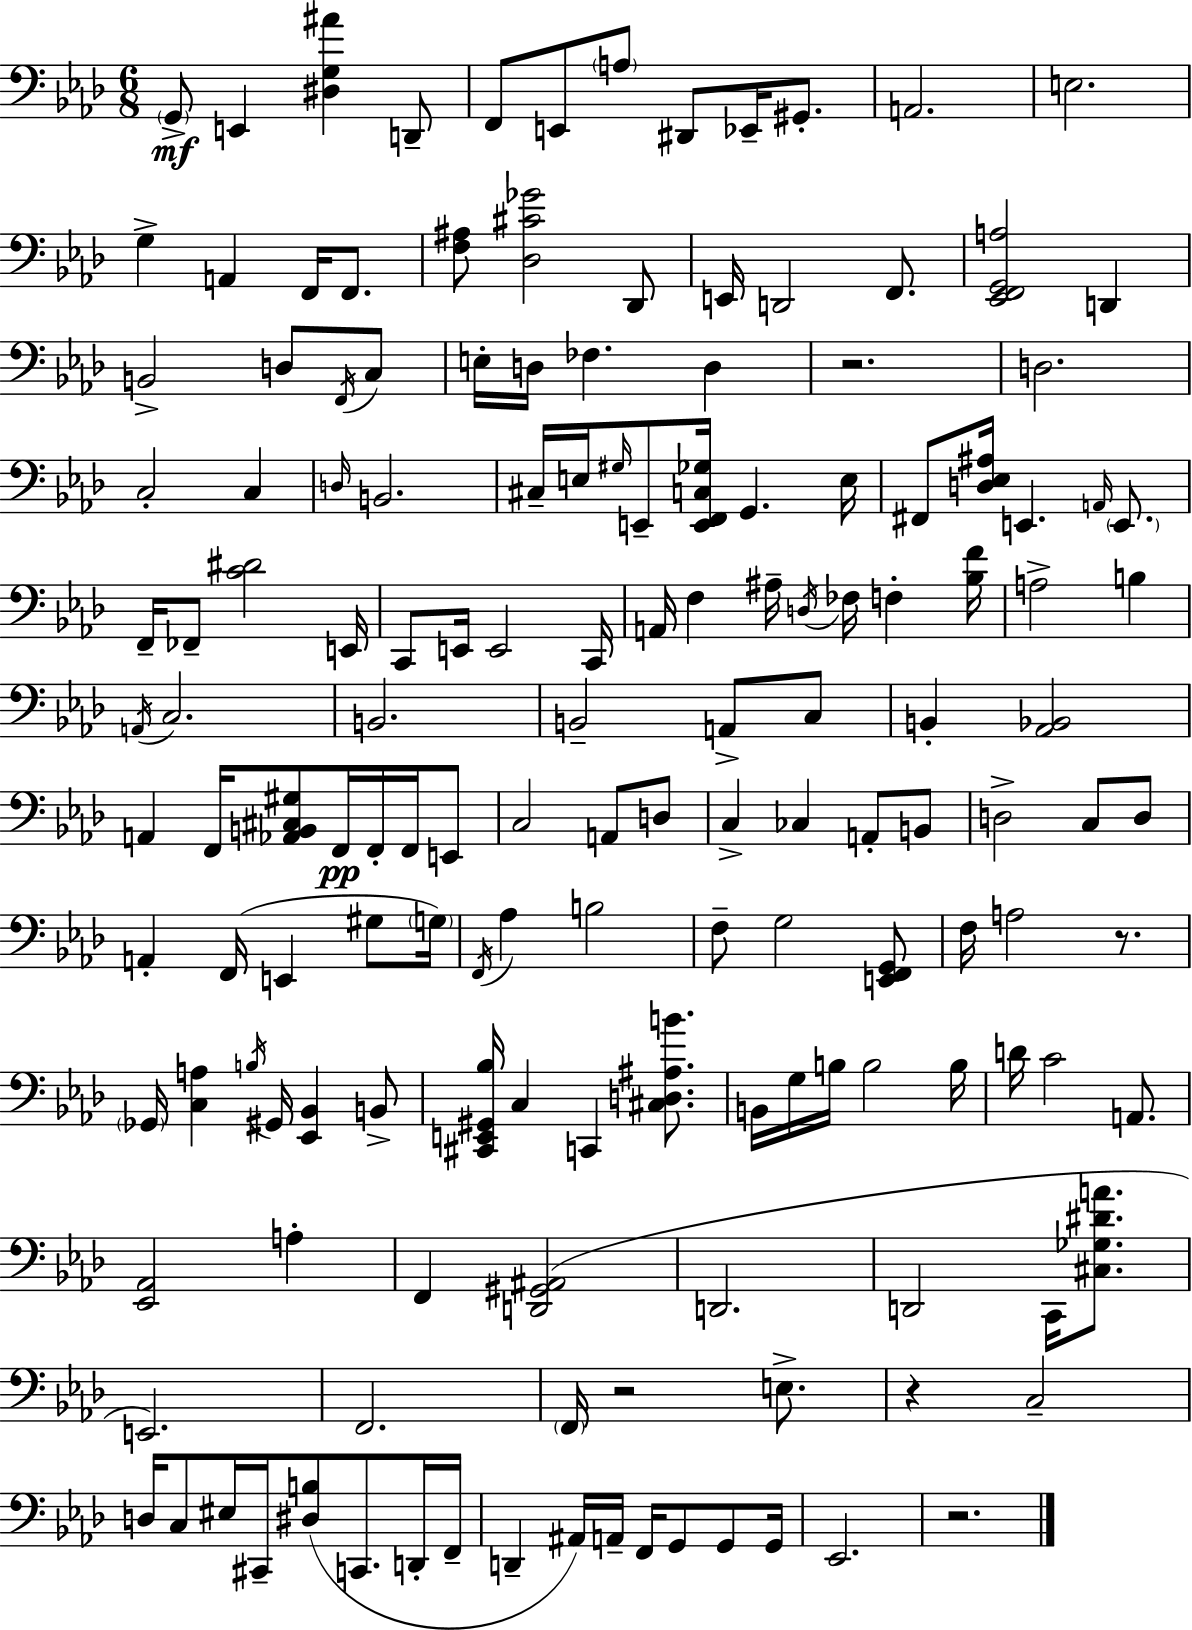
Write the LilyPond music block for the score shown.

{
  \clef bass
  \numericTimeSignature
  \time 6/8
  \key f \minor
  \parenthesize g,8->\mf e,4 <dis g ais'>4 d,8-- | f,8 e,8 \parenthesize a8 dis,8 ees,16-- gis,8.-. | a,2. | e2. | \break g4-> a,4 f,16 f,8. | <f ais>8 <des cis' ges'>2 des,8 | e,16 d,2 f,8. | <ees, f, g, a>2 d,4 | \break b,2-> d8 \acciaccatura { f,16 } c8 | e16-. d16 fes4. d4 | r2. | d2. | \break c2-. c4 | \grace { d16 } b,2. | cis16-- e16 \grace { gis16 } e,8-- <e, f, c ges>16 g,4. e16 | fis,8 <d ees ais>16 e,4. \grace { a,16 } \parenthesize e,8. | \break f,16-- fes,8-- <c' dis'>2 e,16 | c,8 e,16 e,2 c,16 | a,16 f4 ais16-- \acciaccatura { d16 } fes16 f4-. <bes f'>16 | a2-> b4 | \break \acciaccatura { a,16 } c2. | b,2. | b,2-- a,8-> c8 | b,4-. <aes, bes,>2 | \break a,4 f,16 <aes, b, cis gis>8 f,16\pp f,16-. f,16 e,8 | c2 a,8 d8 | c4-> ces4 a,8-. b,8 | d2-> c8 d8 | \break a,4-. f,16( e,4 gis8 \parenthesize g16) | \acciaccatura { f,16 } aes4 b2 | f8-- g2 <e, f, g,>8 | f16 a2 r8. | \break \parenthesize ges,16 <c a>4 \acciaccatura { b16 } gis,16 <ees, bes,>4 b,8-> | <cis, e, gis, bes>16 c4 c,4 <cis d ais b'>8. | b,16 g16 b16 b2 b16 | d'16 c'2 a,8. | \break <ees, aes,>2 a4-. | f,4 <d, gis, ais,>2( | d,2. | d,2 c,16 <cis ges dis' a'>8. | \break e,2.) | f,2. | \parenthesize f,16 r2 e8.-> | r4 c2-- | \break d16 c8 eis16 cis,16-- <dis b>8( c,8. d,16-. f,16-- | d,4-- ais,16) a,16-- f,16 g,8 g,8 g,16 | ees,2. | r2. | \break \bar "|."
}